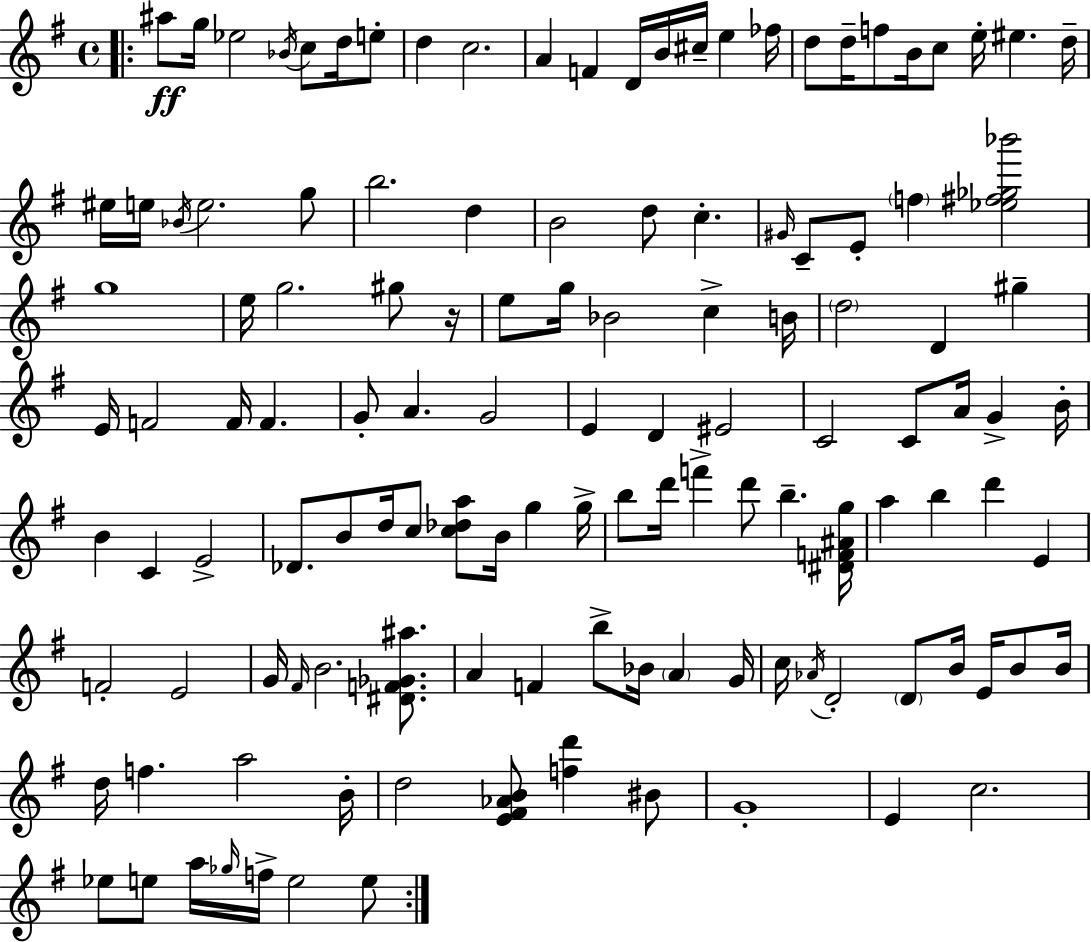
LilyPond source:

{
  \clef treble
  \time 4/4
  \defaultTimeSignature
  \key g \major
  \repeat volta 2 { \bar ".|:" ais''8\ff g''16 ees''2 \acciaccatura { bes'16 } c''8 d''16 e''8-. | d''4 c''2. | a'4 f'4 d'16 b'16 cis''16-- e''4 fes''16 | d''8 d''16-- f''8 b'16 c''8 e''16-. eis''4. d''16-- | \break eis''16 e''16 \acciaccatura { bes'16 } e''2. g''8 | b''2. d''4 | b'2 d''8 c''4.-. | \grace { gis'16 } c'8-- e'8-. \parenthesize f''4 <ees'' fis'' ges'' bes'''>2 | \break g''1 | e''16 g''2. gis''8 r16 | e''8 g''16 bes'2 c''4-> b'16 | \parenthesize d''2 d'4 gis''4-- | \break e'16 f'2 f'16 f'4. | g'8-. a'4. g'2 | e'4 d'4 eis'2 | c'2 c'8 a'16 g'4-> b'16-. | \break b'4 c'4 e'2-> | des'8. b'8 d''16 c''8 <c'' des'' a''>8 b'16 g''4 g''16-> | b''8 d'''16 f'''4-> d'''8 b''4.-- <dis' f' ais' g''>16 | a''4 b''4 d'''4 e'4 | \break f'2-. e'2 | g'16 \grace { fis'16 } b'2. <dis' f' ges' ais''>8. | a'4 f'4 b''8-> bes'16 \parenthesize a'4 g'16 | c''16 \acciaccatura { aes'16 } d'2-. \parenthesize d'8 b'16 e'16 b'8 b'16 | \break d''16 f''4. a''2 b'16-. | d''2 <e' fis' aes' b'>8 <f'' d'''>4 bis'8 | g'1-. | e'4 c''2. | \break ees''8 e''8 a''16 \grace { ges''16 } f''16-> e''2 e''8 | }
}